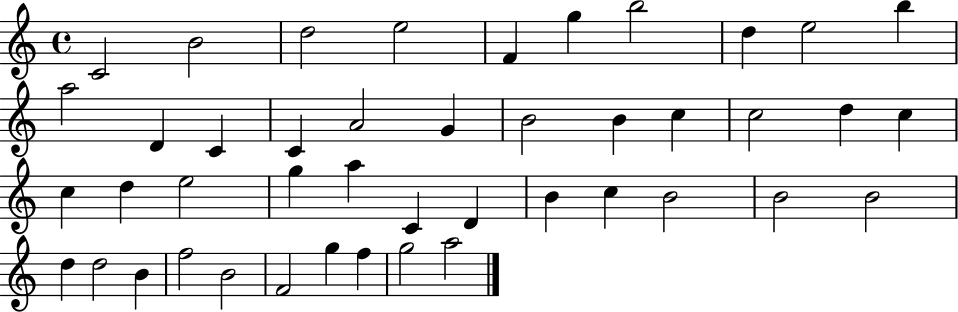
{
  \clef treble
  \time 4/4
  \defaultTimeSignature
  \key c \major
  c'2 b'2 | d''2 e''2 | f'4 g''4 b''2 | d''4 e''2 b''4 | \break a''2 d'4 c'4 | c'4 a'2 g'4 | b'2 b'4 c''4 | c''2 d''4 c''4 | \break c''4 d''4 e''2 | g''4 a''4 c'4 d'4 | b'4 c''4 b'2 | b'2 b'2 | \break d''4 d''2 b'4 | f''2 b'2 | f'2 g''4 f''4 | g''2 a''2 | \break \bar "|."
}